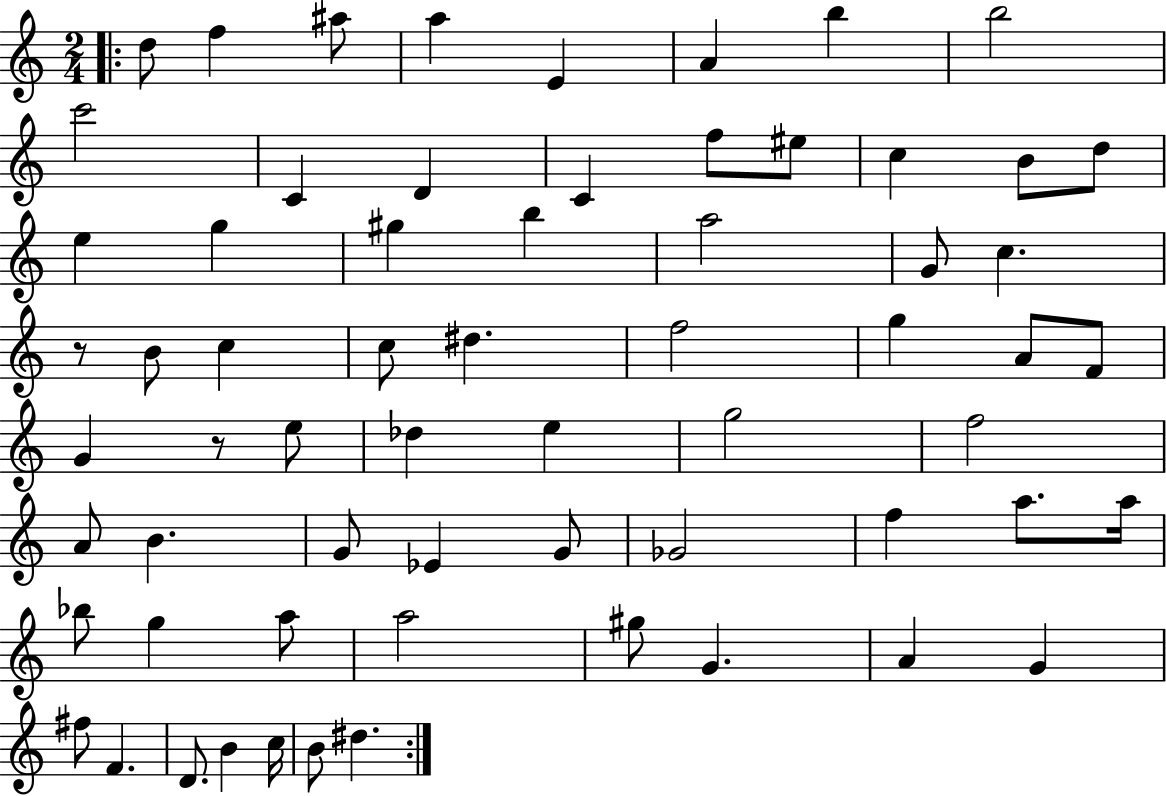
{
  \clef treble
  \numericTimeSignature
  \time 2/4
  \key c \major
  \repeat volta 2 { \bar ".|:" d''8 f''4 ais''8 | a''4 e'4 | a'4 b''4 | b''2 | \break c'''2 | c'4 d'4 | c'4 f''8 eis''8 | c''4 b'8 d''8 | \break e''4 g''4 | gis''4 b''4 | a''2 | g'8 c''4. | \break r8 b'8 c''4 | c''8 dis''4. | f''2 | g''4 a'8 f'8 | \break g'4 r8 e''8 | des''4 e''4 | g''2 | f''2 | \break a'8 b'4. | g'8 ees'4 g'8 | ges'2 | f''4 a''8. a''16 | \break bes''8 g''4 a''8 | a''2 | gis''8 g'4. | a'4 g'4 | \break fis''8 f'4. | d'8. b'4 c''16 | b'8 dis''4. | }
}